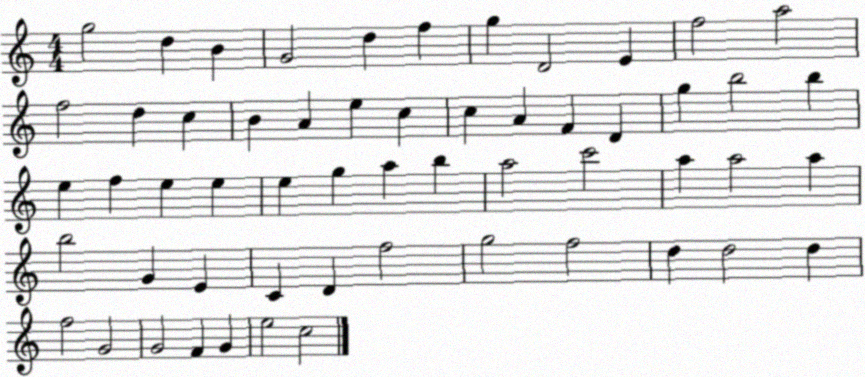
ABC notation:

X:1
T:
M:4/4
L:1/8
K:C
g4 d2 B2 | G4 d2 f2 | g2 D4 E2 | f4 a4 |
f4 d2 c2 | B2 A2 e2 c2 | c2 A2 F2 D2 | g2 b4 b2 |
e2 f2 e2 e2 | e2 g2 a2 b2 | a4 c'4 | a2 a4 a2 |
b4 G2 E2 | C2 D2 f4 | g4 f4 | d2 d4 d2 |
f4 G4 | G4 F2 G2 | e4 c4 |]